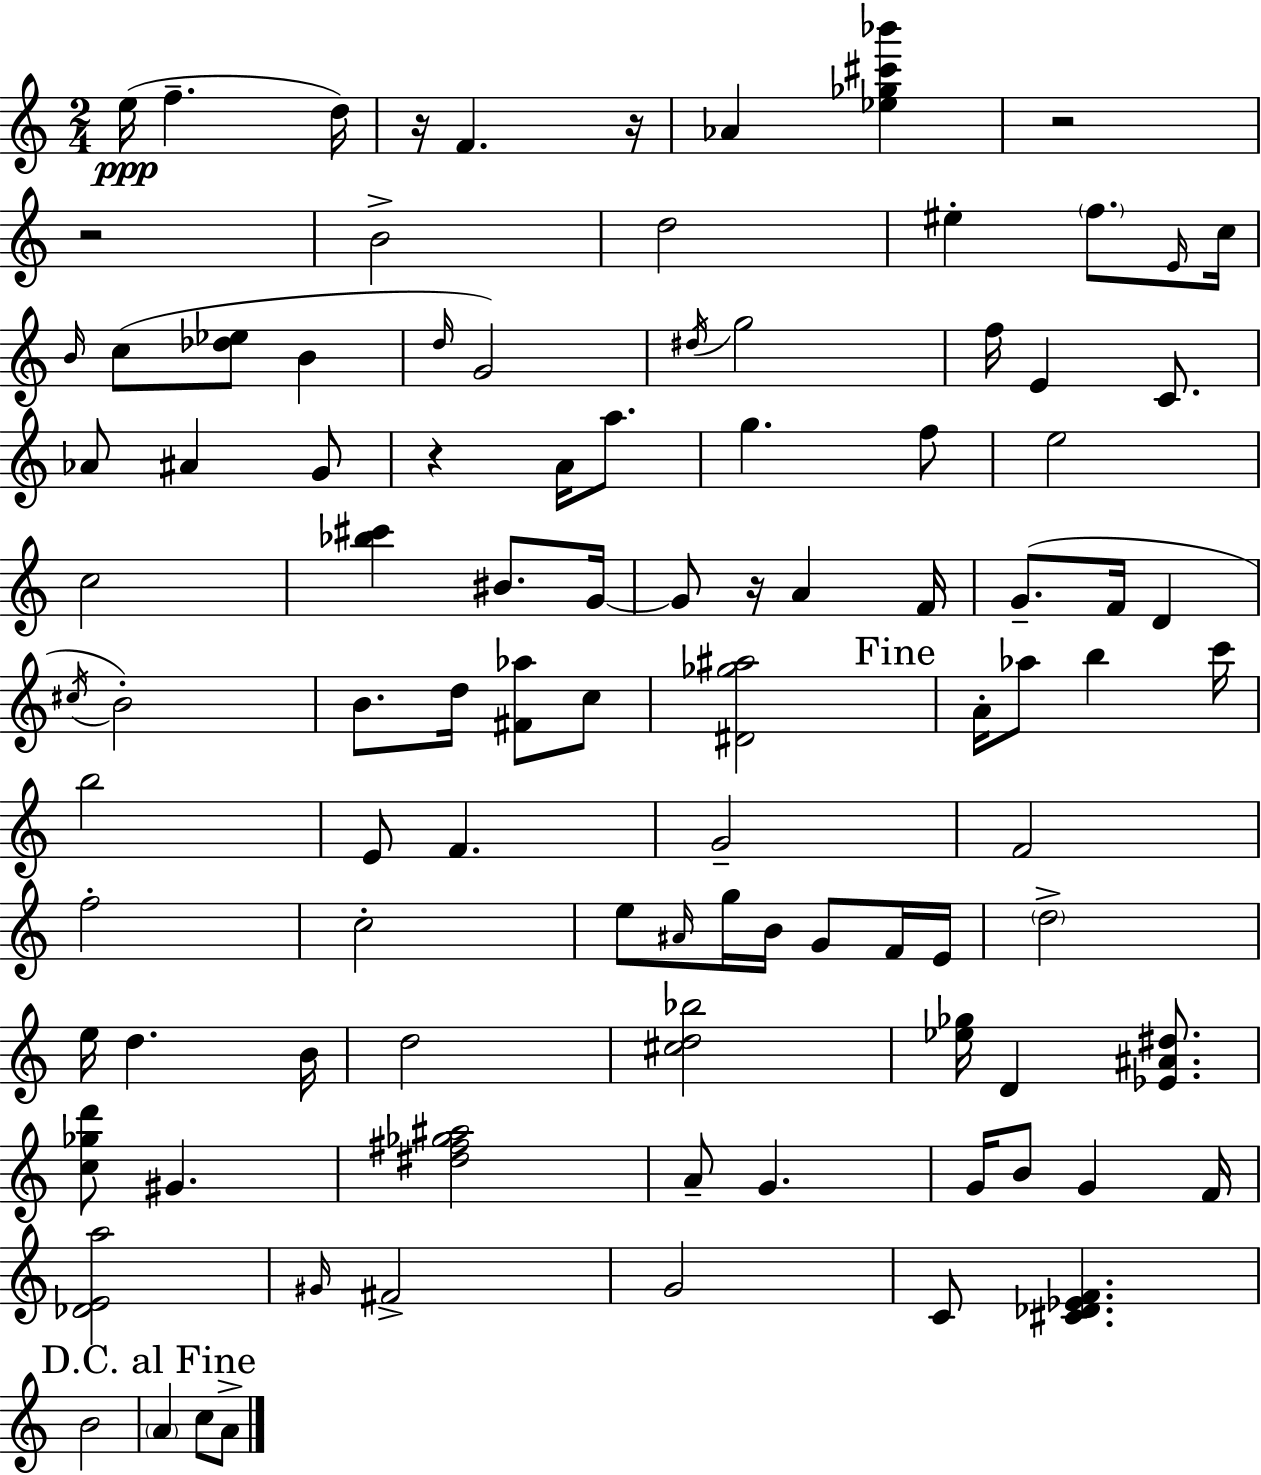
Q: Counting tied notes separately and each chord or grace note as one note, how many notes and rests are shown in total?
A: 100